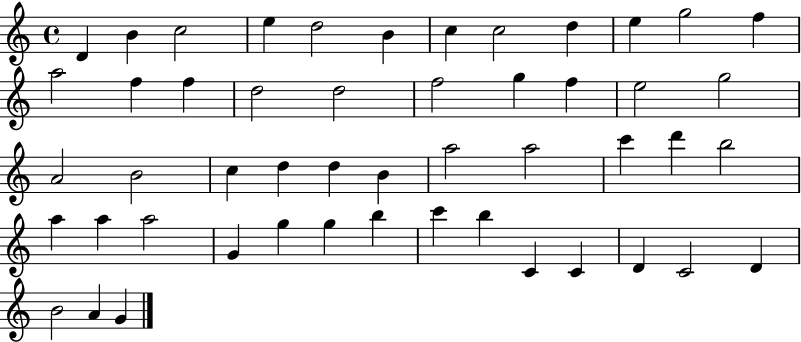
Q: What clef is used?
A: treble